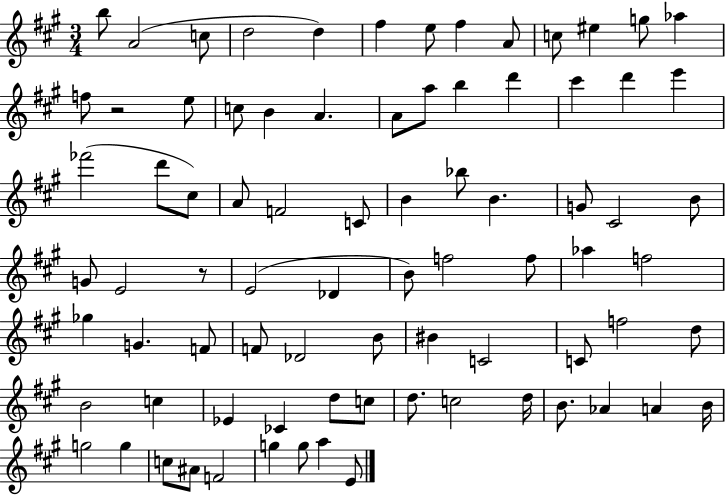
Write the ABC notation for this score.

X:1
T:
M:3/4
L:1/8
K:A
b (A4 =c | d4 d2) | f2 e f2 A | =c ^e2 =g _a2 |
=f z4 e | =c B2 A3 | A a b2 d'2 | c'2 d'2 e'2 |
(_f'4 d' c) | A =F4 =C | B2 _b =B3 | =G C4 B |
=G E4 z | (E4 _D2 | B) =f4 =f | _a2 =f4 |
_g2 =G3 =F | =F _D4 B | ^B2 =C4 | =C =f4 d |
B4 =c2 | _E2 _C2 d =c | d3/2 =c4 d/2 | B3/2 _A2 =A2 B/2 |
=g4 =g2 | =c ^A =F4 | =g2 =g a2 E |]